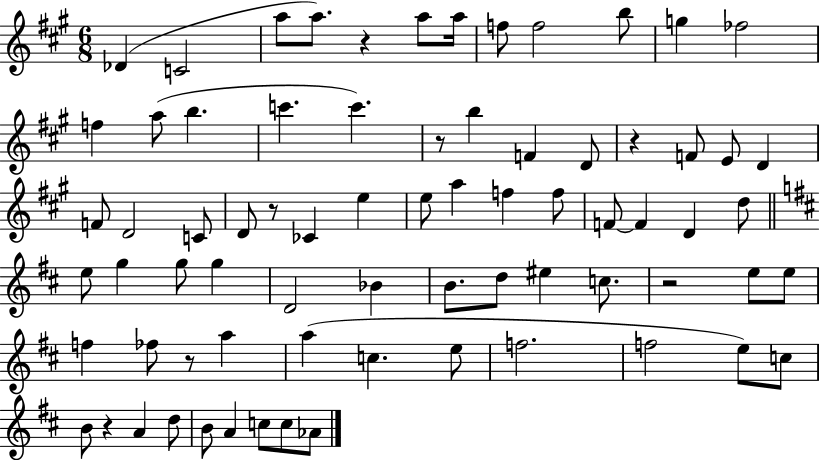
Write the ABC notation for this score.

X:1
T:
M:6/8
L:1/8
K:A
(_D2 =C4 | a a3/2) z2 a a/2 | =f =f4 b | =g2 _f4 |
=f2 (a b3 | =c'3 =c'3) | z b2 =F2 D | z2 =F E D2 |
=F D4 =C | D z _C2 e2 | e a2 =f2 =f | =F- =F2 D2 d ||
K:Bm
e g2 g g2 | D4 _B2 | B3/2 d ^e2 =c3/2 | z4 e e |
=f2 _f z a2 | (a2 =c3 e | =f6 | =f4 e) =c |
B z2 A2 d | B A2 =c =c _A |]